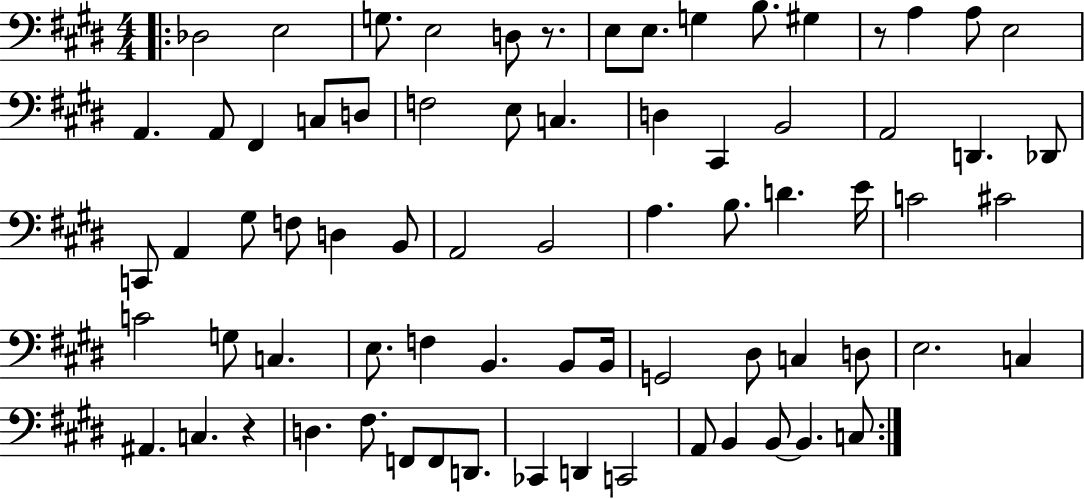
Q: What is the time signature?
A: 4/4